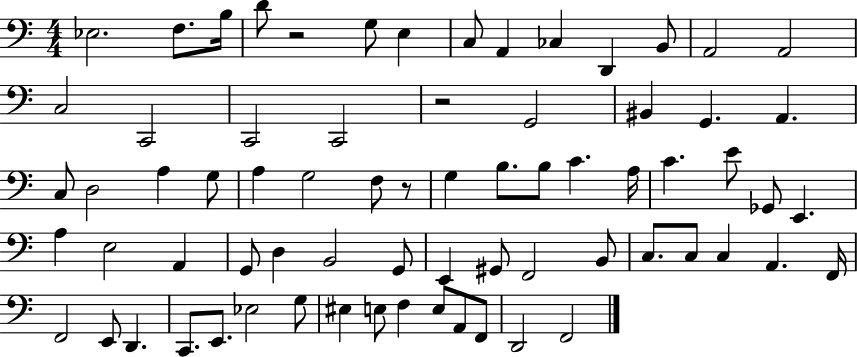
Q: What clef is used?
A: bass